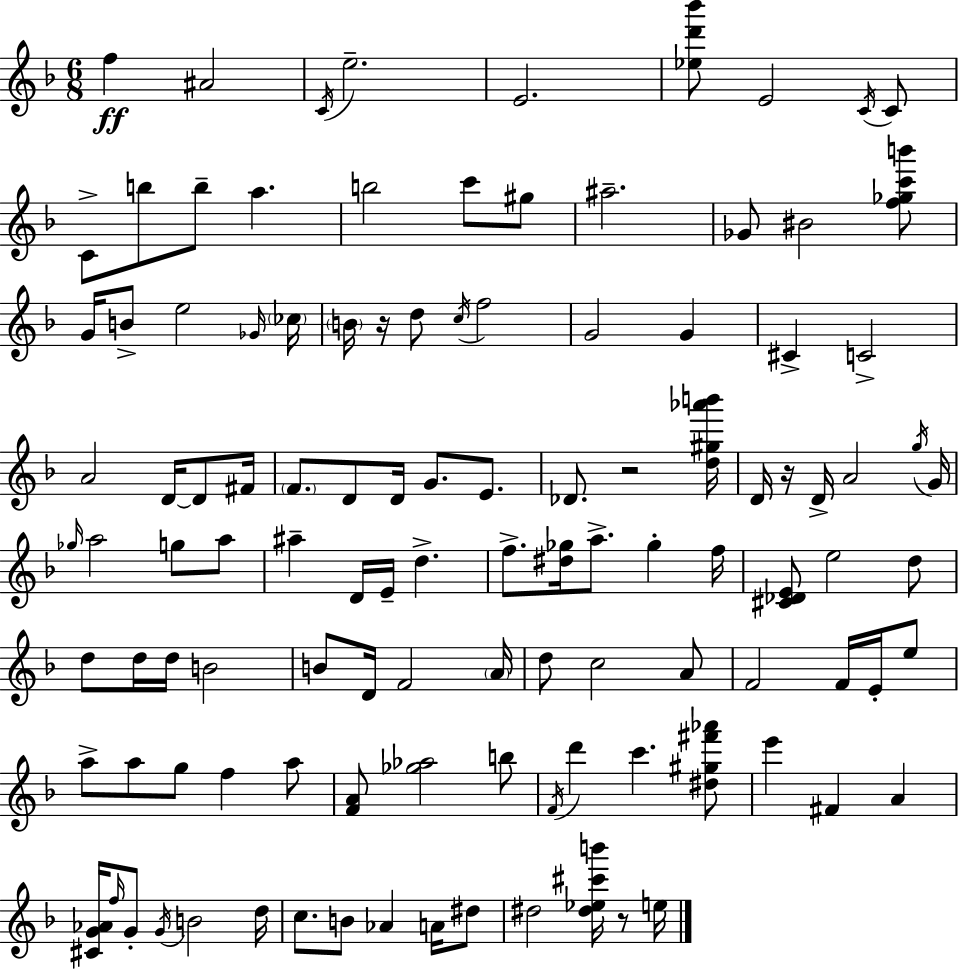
X:1
T:
M:6/8
L:1/8
K:F
!ff!f2 ^A4 | {/C/2} !tenuto!e6 | E6 | [_ed'b'] =E4 {/C/2} C |
!accent!C =b !tenuto!=b a3 | =b4 c' ^g | !tenuto!^a6 | _G ^B4 [f_gc'=b'] |
G/2 !accent!=B e4 {_G/2} _c/2 | =B/2 z/2 d {/c/2} f4 | G4 G2 | !accent!^C2 !accent!=C4 |
A4 D/2- D ^F/2 | F3/2 D D/2 G3/2 E3/2 | _D3/2 z4 [=d^g_a'=b']/2 | D/2 z/2 !accent!D/2 A4 {/g/2} G/2 |
{_g/2} a4 =g a | !tenuto!^a2 D/2 !tenuto!E/2 !accent!d3 | !accent!f3/2 [^d_g]/2 !accent!a3/2 ._g2 f/2 | [^C_DE] e4 =d |
d d/2 d/2 =B4 | =B D/2 F4 A/2 | d c4 A | F4 F/2 .E/2 e |
!accent!a a g f2 a | [FA] [_g_a]4 =b | {/F/2} d'2 c'3 [^d^g^f'_a'] | e'2 ^F2 A2 |
[^CG_A]/2 {f/2} .G {/G/2} =B4 d/2 | c3/2 =B _A2 =A/2 ^d | ^d4 [^d_e^c'=b']/2 z =e/2 |]